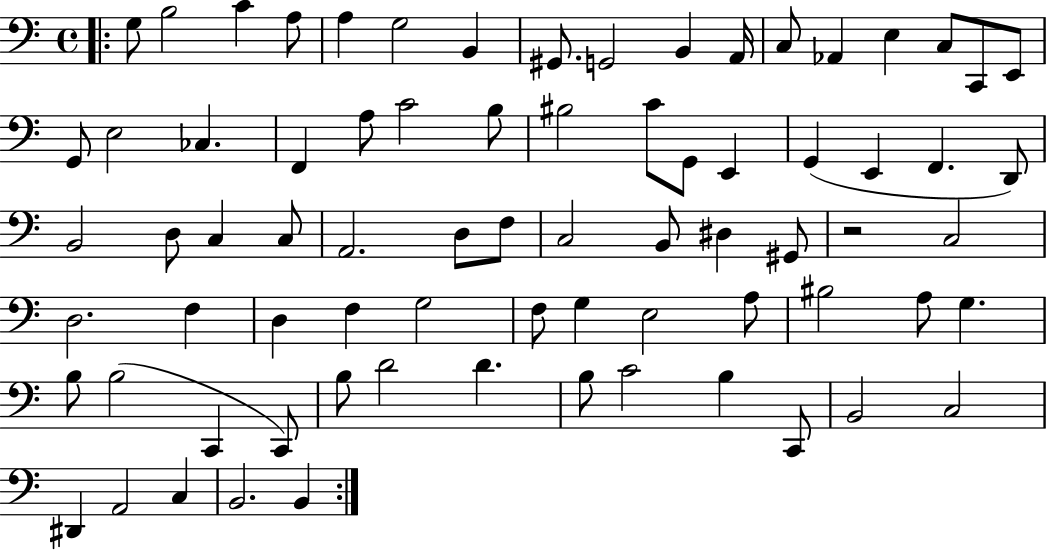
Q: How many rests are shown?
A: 1